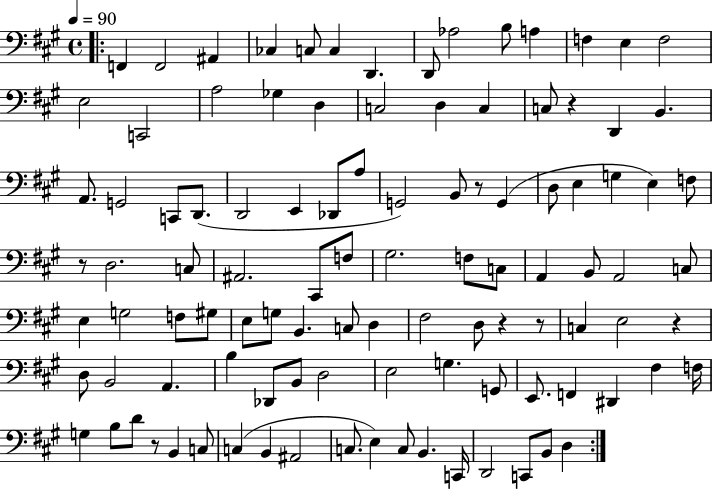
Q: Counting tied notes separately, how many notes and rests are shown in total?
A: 105